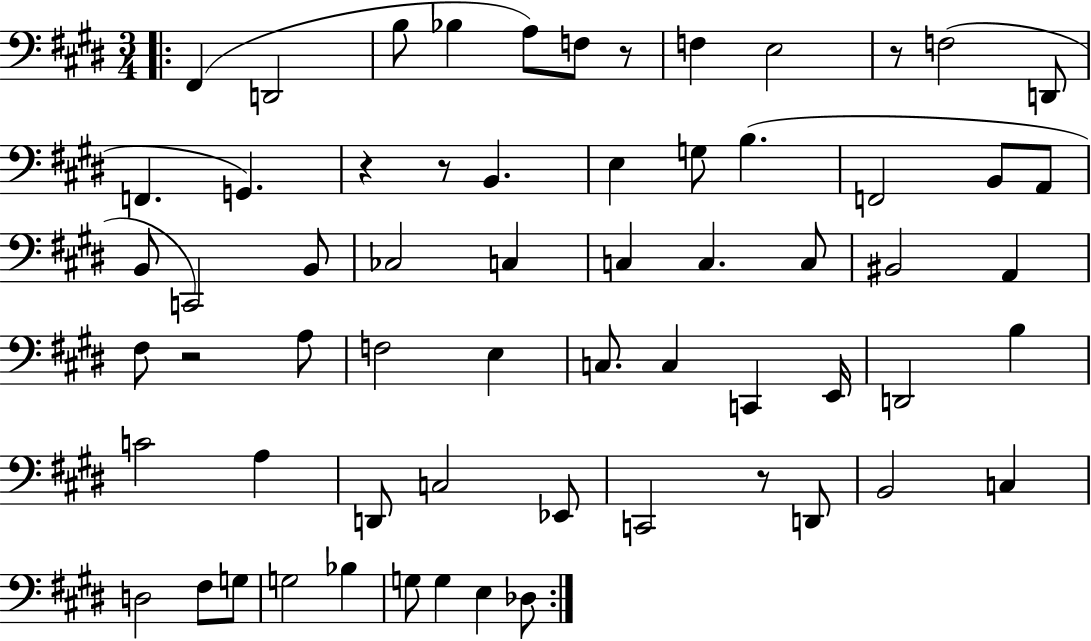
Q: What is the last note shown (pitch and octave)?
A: Db3